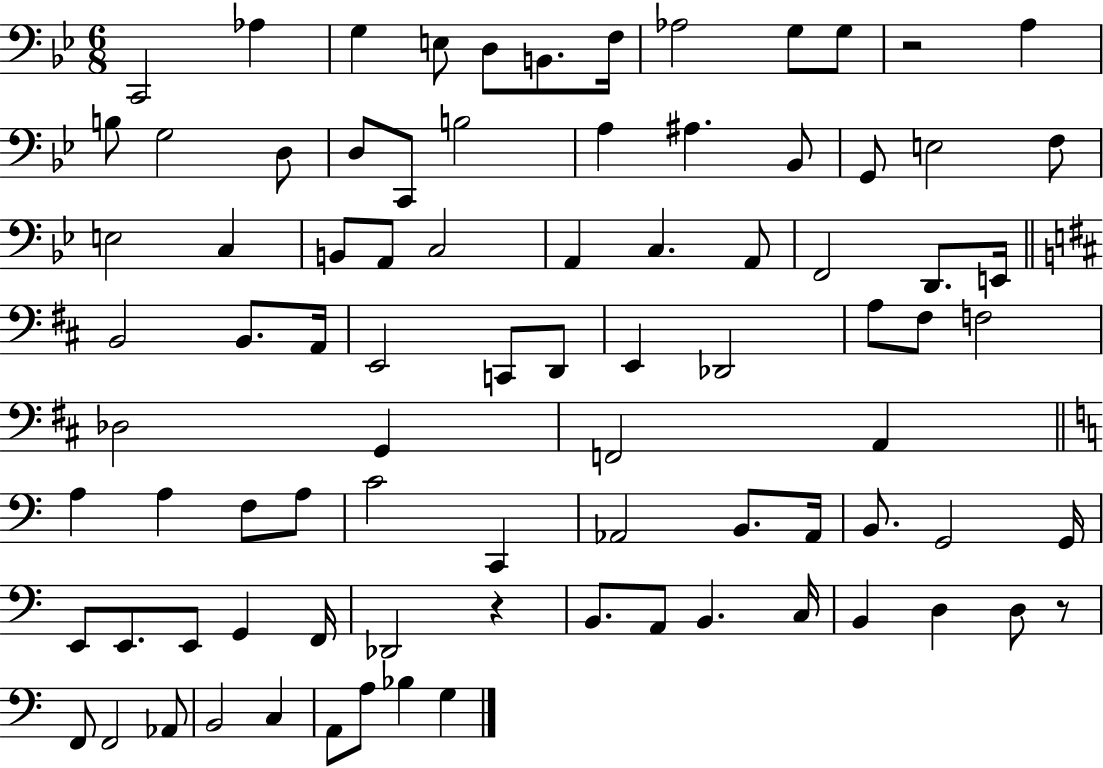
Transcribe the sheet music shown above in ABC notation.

X:1
T:
M:6/8
L:1/8
K:Bb clef=bass
C,,4 _A,2 | G,2 =E, D, =B,,3/2 F,/2 | _A,4 G, G, | z4 A,2 |
=B, G,4 D, | D, C,, =B,4 | A,2 ^A,3 B,, | G,, =E,4 F, |
=E,4 C,2 | =B,, A,, C,4 | A,,2 C,3 A,, | F,,4 D,,3/2 =E,,/2 ||
K:D clef=bass
B,,4 B,,3/2 A,,/2 | E,,4 =C,, D,, | E,,2 _D,,4 | A, F, =F,4 |
_D,4 G,,2 | =F,,4 A,,2 ||
K:Am clef=bass
A,2 A,2 F, A, | C4 C,,2 | _A,,4 B,,3/2 _A,,/2 | B,,3/2 G,,4 G,,/2 |
E,, E,,3/2 E,, G,,2 F,,/2 | _D,,4 z2 | B,,3/2 A,, B,,3 C,/2 | B,,2 D,2 D, z |
F,, F,,4 _A,, | B,,4 C,2 | A,, A, _B,2 G,2 |]